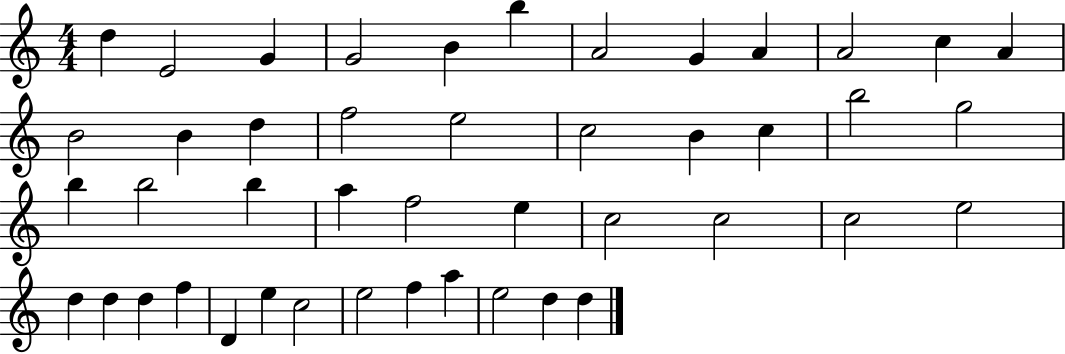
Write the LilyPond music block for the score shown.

{
  \clef treble
  \numericTimeSignature
  \time 4/4
  \key c \major
  d''4 e'2 g'4 | g'2 b'4 b''4 | a'2 g'4 a'4 | a'2 c''4 a'4 | \break b'2 b'4 d''4 | f''2 e''2 | c''2 b'4 c''4 | b''2 g''2 | \break b''4 b''2 b''4 | a''4 f''2 e''4 | c''2 c''2 | c''2 e''2 | \break d''4 d''4 d''4 f''4 | d'4 e''4 c''2 | e''2 f''4 a''4 | e''2 d''4 d''4 | \break \bar "|."
}